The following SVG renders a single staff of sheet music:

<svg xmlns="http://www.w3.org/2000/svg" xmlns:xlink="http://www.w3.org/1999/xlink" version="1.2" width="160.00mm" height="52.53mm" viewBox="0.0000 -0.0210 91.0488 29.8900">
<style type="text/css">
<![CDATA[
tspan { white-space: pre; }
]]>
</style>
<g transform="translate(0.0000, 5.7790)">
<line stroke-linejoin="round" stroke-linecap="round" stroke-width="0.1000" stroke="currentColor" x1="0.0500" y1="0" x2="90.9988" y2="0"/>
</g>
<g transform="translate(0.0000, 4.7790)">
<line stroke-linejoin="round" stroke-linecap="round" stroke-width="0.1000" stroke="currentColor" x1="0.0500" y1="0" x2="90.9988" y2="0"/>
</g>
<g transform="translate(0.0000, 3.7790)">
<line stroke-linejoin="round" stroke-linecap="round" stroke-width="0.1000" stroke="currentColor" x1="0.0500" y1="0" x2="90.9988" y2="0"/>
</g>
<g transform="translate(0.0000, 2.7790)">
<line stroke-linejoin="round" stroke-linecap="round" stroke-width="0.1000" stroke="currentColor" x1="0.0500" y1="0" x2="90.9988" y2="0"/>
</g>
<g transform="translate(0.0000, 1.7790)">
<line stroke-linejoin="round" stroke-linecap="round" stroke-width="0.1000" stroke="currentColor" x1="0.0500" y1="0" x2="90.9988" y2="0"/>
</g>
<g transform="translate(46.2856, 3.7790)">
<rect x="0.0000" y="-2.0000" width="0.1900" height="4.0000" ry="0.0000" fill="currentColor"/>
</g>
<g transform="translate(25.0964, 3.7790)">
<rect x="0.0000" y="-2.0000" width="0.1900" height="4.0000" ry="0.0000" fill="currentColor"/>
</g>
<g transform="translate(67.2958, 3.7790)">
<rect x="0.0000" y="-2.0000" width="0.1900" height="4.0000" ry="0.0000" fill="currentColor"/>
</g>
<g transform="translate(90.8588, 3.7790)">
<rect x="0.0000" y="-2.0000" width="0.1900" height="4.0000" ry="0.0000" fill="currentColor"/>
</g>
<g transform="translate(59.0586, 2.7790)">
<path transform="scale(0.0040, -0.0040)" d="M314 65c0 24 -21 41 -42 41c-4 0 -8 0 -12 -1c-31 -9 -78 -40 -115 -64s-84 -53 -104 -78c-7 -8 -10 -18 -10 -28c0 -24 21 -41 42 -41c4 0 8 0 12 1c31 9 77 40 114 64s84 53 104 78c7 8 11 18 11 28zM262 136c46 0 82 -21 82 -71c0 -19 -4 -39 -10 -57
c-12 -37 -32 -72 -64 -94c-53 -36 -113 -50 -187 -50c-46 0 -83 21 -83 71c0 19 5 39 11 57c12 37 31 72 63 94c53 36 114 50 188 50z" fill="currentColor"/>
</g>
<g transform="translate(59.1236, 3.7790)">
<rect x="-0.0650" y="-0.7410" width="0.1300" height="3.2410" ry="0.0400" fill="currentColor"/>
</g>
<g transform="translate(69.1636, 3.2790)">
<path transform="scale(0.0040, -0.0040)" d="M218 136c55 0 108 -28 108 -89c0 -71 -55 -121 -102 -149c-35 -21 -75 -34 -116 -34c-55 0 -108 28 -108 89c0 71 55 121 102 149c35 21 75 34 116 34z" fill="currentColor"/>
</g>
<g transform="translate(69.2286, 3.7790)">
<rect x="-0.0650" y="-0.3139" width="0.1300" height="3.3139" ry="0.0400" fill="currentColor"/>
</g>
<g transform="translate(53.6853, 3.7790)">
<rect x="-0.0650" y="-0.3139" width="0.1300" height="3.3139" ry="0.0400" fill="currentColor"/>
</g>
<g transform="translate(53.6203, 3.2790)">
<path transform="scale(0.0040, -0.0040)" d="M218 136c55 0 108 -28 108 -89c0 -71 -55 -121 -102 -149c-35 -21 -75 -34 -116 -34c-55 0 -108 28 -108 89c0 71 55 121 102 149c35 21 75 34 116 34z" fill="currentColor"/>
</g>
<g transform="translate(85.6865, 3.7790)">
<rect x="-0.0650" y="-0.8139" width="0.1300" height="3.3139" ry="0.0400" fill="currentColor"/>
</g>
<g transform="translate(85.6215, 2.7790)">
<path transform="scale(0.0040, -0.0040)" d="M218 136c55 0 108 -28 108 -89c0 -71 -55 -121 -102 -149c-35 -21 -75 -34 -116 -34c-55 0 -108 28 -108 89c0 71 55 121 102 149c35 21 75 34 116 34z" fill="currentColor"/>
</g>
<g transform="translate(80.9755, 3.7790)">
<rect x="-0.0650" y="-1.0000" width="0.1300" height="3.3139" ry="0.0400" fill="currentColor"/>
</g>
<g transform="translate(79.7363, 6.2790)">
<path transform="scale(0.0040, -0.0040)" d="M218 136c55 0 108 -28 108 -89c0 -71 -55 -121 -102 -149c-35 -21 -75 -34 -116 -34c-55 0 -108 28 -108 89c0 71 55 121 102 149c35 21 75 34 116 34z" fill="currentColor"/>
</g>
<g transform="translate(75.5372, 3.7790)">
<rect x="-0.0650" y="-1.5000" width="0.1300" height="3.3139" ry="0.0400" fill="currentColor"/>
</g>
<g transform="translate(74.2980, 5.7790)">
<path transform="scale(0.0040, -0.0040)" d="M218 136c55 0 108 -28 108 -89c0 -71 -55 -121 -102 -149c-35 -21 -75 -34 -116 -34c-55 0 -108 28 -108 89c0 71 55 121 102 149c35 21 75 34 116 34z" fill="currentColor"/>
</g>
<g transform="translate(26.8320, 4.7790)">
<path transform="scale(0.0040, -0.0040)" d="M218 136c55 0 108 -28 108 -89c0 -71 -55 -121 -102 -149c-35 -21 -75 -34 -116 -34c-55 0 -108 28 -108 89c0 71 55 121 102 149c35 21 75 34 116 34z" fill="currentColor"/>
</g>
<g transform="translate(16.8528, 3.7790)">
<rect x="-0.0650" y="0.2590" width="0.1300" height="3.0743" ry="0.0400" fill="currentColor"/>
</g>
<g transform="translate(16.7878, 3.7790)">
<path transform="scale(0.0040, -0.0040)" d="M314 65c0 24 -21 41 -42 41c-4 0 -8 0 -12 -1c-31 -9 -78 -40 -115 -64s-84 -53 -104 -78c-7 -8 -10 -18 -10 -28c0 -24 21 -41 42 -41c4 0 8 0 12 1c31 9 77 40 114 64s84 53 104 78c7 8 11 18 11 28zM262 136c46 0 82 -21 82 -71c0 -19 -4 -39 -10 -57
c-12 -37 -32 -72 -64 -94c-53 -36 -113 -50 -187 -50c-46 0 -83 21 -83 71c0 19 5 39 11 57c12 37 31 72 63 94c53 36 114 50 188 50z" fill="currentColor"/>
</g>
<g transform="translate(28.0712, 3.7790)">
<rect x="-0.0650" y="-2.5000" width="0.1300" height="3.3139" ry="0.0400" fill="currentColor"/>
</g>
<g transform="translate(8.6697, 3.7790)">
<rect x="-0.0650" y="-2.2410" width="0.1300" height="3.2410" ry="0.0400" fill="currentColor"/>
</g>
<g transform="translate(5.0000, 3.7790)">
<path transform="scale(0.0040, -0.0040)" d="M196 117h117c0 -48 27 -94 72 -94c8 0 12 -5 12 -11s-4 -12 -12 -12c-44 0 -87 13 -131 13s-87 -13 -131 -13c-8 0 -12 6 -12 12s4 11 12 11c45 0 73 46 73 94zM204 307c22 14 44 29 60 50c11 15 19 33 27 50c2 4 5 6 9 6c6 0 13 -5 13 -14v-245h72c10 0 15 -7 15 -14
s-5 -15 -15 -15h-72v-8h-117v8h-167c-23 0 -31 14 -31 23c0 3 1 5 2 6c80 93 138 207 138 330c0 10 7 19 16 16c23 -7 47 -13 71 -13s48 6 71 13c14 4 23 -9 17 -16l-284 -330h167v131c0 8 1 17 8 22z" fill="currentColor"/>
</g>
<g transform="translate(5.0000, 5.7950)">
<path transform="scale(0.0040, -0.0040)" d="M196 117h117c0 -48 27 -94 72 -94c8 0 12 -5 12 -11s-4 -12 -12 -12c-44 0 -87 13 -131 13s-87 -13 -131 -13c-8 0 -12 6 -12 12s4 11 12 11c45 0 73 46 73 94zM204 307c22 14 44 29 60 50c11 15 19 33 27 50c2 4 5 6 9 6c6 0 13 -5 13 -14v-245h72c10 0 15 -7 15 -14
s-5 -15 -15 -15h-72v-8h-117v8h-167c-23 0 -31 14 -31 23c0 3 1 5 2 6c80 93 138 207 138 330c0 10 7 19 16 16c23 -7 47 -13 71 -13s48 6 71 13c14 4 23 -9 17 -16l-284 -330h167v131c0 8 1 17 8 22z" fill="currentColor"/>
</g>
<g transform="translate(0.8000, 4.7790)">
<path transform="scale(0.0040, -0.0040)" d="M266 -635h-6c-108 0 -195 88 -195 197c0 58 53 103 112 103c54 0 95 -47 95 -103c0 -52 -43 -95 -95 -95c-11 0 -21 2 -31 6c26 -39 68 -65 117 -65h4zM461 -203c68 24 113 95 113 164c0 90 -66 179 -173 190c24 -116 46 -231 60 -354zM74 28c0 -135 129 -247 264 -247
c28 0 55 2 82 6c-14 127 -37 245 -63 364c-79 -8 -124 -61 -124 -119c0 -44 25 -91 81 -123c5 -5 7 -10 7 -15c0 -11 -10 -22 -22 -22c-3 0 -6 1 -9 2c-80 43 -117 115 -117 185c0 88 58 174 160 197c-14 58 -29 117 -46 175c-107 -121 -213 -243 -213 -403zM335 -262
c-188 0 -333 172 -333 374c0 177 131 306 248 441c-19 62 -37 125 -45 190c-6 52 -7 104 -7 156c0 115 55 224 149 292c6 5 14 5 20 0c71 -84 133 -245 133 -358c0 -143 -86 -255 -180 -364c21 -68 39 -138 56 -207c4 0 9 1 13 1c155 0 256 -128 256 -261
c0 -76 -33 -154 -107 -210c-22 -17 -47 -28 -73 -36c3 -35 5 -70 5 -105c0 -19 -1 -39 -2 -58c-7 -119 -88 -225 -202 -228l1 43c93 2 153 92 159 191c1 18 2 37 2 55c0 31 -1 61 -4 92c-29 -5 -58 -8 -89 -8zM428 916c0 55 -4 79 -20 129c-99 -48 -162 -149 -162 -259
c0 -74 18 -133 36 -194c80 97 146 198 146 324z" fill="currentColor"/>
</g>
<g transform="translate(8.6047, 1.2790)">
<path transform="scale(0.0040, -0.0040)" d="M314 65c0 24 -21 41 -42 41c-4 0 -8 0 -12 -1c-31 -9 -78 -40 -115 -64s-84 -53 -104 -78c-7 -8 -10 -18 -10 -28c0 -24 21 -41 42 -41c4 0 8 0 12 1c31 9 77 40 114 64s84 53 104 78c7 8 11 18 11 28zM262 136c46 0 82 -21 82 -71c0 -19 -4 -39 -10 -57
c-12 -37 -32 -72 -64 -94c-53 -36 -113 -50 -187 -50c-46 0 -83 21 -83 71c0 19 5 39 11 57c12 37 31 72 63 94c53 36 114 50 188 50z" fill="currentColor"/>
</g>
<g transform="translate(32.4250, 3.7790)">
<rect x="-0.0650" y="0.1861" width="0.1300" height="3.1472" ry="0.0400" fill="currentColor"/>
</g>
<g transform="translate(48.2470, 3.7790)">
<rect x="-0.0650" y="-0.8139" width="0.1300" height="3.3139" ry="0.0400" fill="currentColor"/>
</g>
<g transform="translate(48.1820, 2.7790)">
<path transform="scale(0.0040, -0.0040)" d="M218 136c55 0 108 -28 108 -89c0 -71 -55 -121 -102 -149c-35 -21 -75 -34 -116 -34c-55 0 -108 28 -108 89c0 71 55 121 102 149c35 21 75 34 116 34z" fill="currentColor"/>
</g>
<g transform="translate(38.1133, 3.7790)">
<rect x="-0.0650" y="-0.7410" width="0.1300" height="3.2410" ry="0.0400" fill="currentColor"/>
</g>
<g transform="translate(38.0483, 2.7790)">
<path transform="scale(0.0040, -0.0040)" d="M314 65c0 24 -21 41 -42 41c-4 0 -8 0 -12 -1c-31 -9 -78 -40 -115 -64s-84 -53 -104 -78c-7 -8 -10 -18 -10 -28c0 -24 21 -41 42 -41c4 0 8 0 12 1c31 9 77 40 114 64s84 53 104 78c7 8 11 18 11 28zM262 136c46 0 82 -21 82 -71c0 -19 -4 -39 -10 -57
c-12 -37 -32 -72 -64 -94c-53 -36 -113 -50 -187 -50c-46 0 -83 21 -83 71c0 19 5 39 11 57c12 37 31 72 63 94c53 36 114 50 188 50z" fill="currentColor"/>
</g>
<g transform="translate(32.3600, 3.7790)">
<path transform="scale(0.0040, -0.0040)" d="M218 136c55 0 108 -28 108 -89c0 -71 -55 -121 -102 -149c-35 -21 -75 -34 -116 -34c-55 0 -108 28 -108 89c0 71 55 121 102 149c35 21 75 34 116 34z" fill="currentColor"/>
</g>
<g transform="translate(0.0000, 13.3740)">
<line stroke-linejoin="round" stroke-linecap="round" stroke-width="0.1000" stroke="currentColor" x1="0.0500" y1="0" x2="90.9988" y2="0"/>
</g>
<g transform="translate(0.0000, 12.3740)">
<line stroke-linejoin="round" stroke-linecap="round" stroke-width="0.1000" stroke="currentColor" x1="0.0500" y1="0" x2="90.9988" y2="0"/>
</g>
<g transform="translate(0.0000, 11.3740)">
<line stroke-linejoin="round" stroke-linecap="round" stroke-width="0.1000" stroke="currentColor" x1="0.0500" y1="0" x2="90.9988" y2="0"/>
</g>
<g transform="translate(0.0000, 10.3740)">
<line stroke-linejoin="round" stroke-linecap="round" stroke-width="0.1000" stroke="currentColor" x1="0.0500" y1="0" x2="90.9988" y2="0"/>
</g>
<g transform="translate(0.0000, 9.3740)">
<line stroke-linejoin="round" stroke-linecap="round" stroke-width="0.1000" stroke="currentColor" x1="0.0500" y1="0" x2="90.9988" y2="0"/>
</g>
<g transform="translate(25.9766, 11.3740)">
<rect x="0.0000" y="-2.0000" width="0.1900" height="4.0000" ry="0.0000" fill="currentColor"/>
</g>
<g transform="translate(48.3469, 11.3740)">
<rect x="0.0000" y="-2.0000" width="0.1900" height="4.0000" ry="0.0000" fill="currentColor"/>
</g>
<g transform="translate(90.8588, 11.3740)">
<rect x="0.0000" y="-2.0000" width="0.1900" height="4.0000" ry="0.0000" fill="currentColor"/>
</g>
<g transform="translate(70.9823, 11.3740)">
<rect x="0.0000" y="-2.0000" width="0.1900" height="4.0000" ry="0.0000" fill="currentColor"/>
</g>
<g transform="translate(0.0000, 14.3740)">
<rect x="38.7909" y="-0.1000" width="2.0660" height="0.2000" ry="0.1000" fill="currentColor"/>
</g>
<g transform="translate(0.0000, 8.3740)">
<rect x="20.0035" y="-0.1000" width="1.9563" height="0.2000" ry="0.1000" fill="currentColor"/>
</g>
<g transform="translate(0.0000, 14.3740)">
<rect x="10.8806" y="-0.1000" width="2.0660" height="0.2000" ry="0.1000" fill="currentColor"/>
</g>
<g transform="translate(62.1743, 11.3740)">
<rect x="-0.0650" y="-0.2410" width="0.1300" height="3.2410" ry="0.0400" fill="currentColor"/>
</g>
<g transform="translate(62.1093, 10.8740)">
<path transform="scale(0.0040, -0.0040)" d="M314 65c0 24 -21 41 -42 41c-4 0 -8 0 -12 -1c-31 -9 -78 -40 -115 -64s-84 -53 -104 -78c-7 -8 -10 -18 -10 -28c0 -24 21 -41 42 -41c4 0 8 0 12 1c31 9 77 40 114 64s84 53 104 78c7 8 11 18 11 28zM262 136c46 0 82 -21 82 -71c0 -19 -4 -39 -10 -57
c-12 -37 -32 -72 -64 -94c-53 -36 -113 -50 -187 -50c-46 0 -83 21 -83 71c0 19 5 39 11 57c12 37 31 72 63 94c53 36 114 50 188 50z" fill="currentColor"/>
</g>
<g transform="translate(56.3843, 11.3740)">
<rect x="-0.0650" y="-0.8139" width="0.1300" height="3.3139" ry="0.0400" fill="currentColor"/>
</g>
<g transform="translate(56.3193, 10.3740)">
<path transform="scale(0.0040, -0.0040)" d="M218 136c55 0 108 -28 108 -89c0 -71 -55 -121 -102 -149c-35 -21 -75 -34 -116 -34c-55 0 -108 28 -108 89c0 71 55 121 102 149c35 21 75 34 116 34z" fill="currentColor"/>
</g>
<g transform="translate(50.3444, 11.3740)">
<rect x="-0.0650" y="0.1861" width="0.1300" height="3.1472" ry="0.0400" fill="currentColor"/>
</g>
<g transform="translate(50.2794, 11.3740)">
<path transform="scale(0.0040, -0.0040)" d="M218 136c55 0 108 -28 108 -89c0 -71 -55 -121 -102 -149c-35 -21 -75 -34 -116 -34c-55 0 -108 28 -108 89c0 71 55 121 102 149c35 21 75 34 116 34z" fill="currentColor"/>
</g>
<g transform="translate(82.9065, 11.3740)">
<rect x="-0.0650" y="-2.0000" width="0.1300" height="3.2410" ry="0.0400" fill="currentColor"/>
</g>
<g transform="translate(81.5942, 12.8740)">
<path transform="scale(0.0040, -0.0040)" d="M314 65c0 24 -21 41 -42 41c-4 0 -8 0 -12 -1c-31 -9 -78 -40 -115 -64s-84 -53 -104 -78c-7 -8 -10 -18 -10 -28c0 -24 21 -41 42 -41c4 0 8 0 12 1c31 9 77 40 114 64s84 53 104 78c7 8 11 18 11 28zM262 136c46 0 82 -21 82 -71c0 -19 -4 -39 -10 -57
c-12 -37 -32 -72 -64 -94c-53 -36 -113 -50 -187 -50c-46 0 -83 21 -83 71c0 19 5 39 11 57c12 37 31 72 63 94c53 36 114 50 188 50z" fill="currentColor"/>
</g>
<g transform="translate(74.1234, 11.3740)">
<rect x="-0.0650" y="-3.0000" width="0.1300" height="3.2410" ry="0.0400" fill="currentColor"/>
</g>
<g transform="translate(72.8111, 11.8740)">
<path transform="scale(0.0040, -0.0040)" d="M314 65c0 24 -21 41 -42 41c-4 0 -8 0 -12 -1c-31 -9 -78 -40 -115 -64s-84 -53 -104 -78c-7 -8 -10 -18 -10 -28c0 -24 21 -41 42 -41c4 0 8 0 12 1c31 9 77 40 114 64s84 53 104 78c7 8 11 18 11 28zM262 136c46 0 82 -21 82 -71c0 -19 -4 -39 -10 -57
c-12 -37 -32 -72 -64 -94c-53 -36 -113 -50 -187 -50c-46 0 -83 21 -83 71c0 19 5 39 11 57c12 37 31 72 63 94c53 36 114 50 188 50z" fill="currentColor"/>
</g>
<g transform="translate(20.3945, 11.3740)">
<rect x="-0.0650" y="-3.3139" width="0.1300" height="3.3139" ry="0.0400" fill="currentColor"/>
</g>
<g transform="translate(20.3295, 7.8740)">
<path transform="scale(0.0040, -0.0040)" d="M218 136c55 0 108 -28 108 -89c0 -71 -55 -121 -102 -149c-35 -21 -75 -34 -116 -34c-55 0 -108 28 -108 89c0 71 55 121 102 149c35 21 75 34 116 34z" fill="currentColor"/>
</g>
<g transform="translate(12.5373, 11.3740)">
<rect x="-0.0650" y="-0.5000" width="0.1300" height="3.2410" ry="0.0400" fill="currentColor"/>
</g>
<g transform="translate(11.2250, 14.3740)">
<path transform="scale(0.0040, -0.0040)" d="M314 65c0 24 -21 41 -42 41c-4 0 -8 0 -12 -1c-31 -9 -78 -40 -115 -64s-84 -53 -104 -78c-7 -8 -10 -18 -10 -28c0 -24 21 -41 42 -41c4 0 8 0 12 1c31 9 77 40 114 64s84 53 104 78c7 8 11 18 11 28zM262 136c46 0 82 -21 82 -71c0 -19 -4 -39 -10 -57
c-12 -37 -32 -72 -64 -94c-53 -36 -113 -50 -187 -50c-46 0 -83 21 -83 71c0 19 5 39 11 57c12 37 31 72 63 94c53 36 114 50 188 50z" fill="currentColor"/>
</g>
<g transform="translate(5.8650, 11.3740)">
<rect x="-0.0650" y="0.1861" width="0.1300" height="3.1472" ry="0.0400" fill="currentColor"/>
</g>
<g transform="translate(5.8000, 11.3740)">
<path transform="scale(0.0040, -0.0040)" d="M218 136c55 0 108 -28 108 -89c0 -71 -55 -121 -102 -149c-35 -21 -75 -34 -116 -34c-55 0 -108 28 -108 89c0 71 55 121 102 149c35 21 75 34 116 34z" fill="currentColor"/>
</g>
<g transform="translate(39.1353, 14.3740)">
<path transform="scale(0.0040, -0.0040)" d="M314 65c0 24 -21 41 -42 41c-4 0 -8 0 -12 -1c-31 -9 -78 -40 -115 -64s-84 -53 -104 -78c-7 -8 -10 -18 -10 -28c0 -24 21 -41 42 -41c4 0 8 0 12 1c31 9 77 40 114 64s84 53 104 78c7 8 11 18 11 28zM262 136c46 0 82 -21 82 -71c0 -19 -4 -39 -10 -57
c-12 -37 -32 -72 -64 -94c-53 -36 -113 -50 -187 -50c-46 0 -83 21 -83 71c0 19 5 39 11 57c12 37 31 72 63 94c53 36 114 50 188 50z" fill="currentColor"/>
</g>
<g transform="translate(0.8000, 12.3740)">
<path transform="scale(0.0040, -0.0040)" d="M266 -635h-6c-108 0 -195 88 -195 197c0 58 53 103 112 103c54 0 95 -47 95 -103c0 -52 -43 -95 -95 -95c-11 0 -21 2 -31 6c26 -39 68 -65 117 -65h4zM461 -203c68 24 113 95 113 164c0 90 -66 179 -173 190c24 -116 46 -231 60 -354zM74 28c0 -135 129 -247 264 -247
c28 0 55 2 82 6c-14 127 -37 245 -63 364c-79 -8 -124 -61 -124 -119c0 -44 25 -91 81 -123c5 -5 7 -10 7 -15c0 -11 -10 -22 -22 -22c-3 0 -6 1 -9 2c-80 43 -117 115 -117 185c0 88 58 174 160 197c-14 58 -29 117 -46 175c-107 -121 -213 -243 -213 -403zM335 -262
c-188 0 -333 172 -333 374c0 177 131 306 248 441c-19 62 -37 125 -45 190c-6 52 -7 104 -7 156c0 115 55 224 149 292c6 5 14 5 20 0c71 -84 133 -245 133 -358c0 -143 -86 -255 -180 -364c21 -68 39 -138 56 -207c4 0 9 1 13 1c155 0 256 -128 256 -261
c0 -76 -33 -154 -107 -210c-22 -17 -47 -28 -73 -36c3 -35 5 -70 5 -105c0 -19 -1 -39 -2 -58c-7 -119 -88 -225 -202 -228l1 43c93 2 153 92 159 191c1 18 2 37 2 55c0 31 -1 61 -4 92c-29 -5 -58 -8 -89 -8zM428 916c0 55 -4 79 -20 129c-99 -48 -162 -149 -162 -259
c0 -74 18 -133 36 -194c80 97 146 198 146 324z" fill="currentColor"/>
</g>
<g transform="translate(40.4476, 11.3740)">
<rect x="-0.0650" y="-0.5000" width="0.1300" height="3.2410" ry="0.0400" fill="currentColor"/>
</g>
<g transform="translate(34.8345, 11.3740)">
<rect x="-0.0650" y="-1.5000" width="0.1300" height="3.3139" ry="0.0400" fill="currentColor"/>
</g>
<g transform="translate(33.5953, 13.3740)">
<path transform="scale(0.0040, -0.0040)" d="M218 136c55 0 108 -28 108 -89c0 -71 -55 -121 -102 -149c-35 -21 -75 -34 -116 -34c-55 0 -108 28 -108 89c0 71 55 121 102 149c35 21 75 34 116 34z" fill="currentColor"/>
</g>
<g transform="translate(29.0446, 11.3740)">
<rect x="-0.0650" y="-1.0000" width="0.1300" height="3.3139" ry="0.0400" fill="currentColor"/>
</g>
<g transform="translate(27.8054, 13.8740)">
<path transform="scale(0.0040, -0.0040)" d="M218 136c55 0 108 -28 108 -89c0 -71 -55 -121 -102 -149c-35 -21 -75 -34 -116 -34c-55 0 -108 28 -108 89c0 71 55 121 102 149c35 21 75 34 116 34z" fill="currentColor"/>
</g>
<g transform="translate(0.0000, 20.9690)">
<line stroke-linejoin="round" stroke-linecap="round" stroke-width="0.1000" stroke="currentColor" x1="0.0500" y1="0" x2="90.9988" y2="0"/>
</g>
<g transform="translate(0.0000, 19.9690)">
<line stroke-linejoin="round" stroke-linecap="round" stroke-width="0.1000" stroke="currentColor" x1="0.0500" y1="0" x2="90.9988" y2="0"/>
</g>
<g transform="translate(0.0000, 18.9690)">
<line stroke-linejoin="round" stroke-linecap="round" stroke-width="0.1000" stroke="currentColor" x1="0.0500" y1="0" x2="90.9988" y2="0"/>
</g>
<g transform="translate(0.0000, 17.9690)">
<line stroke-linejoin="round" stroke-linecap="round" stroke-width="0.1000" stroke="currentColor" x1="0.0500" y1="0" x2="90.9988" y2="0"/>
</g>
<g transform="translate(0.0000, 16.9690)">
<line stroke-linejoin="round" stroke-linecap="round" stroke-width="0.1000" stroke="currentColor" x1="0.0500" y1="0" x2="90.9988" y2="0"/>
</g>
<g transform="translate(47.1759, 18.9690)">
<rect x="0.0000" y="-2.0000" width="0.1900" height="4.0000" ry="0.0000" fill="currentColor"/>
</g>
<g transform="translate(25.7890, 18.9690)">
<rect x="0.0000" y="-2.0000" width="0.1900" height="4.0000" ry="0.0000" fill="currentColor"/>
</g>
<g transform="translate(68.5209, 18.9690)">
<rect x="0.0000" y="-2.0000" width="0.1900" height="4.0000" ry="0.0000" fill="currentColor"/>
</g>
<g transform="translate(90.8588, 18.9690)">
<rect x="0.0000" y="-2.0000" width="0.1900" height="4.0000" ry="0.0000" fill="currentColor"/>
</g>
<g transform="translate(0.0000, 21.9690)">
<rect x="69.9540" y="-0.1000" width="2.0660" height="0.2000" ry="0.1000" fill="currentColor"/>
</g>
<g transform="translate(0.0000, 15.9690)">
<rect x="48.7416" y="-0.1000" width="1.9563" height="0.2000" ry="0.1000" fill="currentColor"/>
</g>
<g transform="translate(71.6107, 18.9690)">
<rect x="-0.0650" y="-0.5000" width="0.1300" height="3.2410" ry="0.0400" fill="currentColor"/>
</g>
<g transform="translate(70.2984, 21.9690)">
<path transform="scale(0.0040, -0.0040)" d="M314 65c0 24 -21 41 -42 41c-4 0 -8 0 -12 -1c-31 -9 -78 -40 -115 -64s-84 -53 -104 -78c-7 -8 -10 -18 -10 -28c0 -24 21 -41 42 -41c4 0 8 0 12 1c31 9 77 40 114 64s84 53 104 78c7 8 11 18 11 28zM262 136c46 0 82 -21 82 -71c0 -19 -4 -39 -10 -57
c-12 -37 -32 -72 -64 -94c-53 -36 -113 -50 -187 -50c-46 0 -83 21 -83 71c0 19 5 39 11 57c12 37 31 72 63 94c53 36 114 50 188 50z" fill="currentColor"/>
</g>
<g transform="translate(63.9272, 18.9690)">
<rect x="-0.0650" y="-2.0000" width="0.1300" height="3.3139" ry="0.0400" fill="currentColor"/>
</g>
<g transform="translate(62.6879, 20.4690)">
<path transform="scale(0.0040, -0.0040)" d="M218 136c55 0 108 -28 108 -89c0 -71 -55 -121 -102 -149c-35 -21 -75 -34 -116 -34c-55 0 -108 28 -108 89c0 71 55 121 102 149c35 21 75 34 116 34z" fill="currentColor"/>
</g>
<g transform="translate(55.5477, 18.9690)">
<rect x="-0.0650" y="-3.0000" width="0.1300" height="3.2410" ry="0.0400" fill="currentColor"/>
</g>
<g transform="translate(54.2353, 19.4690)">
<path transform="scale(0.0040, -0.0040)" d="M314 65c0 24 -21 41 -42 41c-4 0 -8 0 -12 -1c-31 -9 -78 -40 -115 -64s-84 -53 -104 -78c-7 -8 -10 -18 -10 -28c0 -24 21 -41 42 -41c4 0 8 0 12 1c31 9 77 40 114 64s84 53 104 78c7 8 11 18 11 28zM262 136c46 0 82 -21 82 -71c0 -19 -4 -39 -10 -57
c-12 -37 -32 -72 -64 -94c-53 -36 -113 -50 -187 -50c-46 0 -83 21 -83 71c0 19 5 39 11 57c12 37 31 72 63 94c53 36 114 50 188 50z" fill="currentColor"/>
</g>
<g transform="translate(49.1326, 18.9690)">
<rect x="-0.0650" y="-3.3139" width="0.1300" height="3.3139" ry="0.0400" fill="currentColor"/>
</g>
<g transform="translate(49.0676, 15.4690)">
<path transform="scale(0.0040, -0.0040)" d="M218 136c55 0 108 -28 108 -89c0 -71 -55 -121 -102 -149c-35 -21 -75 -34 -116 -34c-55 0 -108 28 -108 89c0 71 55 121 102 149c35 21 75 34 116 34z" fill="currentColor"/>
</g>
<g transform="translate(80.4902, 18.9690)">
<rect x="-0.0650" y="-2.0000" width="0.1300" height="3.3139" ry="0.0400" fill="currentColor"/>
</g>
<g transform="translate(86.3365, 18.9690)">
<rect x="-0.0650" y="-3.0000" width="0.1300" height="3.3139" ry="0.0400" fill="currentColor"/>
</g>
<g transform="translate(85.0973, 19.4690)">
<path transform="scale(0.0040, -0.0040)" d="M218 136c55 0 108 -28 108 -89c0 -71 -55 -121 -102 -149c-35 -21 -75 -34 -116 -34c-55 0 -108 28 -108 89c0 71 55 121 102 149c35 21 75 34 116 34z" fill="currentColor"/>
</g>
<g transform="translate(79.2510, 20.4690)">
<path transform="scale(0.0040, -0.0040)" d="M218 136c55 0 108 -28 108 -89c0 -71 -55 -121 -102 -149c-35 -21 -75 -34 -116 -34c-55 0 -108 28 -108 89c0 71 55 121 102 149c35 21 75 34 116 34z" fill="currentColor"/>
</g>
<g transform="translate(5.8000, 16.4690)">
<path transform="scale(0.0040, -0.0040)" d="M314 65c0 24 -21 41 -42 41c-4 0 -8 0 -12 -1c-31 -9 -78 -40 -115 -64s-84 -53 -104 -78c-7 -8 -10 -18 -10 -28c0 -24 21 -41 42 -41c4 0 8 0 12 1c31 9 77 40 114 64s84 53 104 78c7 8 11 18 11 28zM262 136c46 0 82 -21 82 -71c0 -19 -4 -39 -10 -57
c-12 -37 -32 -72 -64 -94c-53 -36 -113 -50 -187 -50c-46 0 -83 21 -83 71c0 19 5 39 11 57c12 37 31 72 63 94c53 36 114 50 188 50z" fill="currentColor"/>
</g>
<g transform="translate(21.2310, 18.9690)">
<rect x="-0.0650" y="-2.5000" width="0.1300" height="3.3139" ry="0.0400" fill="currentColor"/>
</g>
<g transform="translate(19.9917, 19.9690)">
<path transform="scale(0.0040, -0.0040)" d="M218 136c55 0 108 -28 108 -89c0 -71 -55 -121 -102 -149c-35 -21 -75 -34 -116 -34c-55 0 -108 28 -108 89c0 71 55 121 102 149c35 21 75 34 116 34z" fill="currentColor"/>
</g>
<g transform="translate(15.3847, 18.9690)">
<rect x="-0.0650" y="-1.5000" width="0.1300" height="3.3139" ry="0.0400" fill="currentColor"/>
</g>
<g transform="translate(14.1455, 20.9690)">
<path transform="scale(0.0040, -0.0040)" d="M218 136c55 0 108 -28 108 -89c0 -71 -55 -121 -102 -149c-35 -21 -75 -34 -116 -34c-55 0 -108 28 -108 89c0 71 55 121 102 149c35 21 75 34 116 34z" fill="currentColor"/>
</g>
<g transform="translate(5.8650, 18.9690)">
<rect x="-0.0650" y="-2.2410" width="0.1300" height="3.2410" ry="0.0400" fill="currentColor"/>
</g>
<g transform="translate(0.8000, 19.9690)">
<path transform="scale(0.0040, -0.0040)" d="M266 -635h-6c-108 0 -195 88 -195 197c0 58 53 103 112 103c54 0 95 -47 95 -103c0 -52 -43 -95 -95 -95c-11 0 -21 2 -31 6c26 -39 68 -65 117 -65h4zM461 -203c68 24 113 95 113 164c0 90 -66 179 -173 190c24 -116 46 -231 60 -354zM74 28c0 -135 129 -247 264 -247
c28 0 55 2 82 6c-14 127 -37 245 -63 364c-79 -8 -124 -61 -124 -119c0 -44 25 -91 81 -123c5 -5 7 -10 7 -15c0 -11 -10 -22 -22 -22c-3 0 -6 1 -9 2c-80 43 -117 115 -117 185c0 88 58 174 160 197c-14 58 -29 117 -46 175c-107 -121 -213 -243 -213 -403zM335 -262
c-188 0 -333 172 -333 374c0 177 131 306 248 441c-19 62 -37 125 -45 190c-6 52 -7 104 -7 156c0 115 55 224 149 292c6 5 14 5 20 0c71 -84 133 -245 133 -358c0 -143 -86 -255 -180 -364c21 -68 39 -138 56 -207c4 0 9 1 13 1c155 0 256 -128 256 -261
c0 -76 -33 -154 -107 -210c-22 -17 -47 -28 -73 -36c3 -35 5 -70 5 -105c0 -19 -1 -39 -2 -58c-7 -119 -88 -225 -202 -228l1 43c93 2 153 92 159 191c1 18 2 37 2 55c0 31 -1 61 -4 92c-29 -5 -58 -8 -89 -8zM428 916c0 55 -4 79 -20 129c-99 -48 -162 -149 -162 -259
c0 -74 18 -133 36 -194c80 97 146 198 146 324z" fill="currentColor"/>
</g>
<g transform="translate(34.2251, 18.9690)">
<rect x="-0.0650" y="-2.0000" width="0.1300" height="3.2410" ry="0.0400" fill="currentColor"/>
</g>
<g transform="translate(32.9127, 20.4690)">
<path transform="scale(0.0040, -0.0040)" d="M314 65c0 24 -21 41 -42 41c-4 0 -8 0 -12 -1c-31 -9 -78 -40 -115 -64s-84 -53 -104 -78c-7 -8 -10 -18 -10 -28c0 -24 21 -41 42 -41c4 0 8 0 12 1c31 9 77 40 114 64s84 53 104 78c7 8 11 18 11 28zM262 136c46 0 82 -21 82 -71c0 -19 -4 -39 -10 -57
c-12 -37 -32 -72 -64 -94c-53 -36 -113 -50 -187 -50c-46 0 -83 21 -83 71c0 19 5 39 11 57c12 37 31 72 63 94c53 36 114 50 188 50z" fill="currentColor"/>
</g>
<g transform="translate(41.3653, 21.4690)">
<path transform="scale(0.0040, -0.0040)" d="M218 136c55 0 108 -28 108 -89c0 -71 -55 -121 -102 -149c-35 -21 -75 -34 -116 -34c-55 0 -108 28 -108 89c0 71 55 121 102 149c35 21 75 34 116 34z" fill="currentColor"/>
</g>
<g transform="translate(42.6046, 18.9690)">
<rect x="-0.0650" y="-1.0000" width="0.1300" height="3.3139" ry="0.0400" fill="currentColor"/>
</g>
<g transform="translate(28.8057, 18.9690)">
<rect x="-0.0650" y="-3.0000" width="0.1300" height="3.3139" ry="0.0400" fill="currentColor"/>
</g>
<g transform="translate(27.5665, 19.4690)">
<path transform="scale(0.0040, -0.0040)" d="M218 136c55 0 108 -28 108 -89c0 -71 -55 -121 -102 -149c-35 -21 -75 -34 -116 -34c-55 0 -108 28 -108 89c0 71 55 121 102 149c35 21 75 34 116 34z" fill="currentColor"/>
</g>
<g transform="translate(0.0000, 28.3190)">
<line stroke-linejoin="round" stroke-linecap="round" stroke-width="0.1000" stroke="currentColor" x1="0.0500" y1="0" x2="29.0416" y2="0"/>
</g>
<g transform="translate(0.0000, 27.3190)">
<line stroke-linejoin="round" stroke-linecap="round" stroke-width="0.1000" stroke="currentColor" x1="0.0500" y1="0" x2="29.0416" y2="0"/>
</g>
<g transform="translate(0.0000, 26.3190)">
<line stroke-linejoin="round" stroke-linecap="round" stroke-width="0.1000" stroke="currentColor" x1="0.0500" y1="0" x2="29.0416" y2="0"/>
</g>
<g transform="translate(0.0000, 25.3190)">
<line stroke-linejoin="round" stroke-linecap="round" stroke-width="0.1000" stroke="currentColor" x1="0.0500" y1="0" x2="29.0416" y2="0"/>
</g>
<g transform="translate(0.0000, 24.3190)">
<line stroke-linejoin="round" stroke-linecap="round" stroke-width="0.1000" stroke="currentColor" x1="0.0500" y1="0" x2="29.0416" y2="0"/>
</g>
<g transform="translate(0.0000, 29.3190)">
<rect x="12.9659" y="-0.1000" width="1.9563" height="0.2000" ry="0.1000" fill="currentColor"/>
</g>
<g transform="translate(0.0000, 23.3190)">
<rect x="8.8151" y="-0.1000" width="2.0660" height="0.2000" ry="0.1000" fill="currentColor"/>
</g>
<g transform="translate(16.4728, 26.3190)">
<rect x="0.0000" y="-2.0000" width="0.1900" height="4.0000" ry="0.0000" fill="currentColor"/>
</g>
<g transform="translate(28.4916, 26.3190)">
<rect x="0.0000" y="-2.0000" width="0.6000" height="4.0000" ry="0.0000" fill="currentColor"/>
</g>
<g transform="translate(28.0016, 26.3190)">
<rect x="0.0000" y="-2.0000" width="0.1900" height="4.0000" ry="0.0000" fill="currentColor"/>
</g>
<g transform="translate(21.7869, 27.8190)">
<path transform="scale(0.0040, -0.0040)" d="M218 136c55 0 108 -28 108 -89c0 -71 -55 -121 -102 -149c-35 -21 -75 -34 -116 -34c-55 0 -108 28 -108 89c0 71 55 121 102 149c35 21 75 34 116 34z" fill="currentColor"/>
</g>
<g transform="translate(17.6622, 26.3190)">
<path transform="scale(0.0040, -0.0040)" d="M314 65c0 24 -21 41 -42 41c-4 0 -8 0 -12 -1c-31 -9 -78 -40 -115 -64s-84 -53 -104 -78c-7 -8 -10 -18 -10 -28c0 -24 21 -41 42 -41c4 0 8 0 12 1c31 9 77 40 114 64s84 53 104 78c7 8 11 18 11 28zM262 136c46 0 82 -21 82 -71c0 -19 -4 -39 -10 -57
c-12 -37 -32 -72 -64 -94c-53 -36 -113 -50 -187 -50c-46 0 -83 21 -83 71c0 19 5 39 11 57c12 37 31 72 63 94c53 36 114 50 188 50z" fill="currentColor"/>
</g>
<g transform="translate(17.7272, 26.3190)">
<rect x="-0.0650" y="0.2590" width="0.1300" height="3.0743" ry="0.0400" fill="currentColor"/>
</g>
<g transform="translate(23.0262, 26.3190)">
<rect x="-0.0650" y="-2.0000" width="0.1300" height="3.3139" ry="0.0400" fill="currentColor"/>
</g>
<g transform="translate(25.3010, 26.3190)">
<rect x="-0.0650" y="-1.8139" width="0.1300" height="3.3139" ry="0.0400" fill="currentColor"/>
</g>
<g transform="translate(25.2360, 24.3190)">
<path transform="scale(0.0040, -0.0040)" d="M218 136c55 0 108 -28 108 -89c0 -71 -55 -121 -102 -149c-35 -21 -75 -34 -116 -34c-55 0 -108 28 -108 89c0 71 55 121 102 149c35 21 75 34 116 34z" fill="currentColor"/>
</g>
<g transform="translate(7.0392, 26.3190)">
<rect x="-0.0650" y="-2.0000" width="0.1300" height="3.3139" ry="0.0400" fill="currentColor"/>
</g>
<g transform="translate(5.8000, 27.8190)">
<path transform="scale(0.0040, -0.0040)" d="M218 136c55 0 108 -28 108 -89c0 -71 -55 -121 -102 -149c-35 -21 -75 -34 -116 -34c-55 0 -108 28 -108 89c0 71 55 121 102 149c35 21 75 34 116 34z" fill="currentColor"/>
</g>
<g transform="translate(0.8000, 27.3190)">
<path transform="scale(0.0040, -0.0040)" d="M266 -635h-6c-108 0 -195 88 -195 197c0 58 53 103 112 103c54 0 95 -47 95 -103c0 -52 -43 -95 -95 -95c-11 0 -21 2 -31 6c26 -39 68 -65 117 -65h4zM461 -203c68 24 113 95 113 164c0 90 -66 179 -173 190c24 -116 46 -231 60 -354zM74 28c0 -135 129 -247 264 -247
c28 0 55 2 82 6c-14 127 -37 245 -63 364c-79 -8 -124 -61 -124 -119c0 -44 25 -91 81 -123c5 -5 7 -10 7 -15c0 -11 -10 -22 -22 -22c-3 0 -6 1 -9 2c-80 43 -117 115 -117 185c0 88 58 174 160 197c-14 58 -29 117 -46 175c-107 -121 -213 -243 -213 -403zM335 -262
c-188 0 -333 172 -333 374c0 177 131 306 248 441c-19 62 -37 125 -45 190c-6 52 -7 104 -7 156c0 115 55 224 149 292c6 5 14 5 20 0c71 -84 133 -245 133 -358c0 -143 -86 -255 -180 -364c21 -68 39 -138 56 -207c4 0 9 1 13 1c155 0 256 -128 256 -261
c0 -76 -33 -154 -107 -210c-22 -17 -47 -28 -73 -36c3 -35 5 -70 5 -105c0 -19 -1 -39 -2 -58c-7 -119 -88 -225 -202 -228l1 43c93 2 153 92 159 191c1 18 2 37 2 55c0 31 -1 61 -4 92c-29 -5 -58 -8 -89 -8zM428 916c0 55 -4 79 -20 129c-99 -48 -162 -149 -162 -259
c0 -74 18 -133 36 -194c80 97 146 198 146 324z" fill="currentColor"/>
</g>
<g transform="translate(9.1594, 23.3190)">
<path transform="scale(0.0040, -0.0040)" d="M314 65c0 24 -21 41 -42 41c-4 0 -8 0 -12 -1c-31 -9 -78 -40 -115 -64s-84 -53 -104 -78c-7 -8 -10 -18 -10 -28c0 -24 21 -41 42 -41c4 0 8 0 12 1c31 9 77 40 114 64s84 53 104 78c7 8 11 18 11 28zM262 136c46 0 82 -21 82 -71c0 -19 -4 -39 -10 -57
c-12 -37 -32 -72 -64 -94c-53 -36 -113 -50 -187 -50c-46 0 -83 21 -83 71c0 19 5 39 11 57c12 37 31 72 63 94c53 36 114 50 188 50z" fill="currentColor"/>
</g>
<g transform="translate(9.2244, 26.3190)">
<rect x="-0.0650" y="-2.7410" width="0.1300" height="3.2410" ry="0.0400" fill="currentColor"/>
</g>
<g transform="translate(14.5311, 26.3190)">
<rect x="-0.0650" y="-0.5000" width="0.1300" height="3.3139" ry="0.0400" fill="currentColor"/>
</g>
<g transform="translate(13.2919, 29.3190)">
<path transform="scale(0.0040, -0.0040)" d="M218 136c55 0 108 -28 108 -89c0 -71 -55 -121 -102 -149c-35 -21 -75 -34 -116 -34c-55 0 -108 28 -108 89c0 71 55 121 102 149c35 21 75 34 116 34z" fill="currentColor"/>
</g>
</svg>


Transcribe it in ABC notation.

X:1
T:
M:4/4
L:1/8
K:C
g4 B4 | G2 B2 d4 | d2 c2 d4 | c2 E2 D2 d2 |
B2 C4 b2 | D2 E2 C4 | B2 d2 c4 | A4 F4 |
g4 E2 G2 | A2 F4 D2 | b2 A4 F2 | C4 F2 A2 |
F2 a4 C2 | B4 F2 f2 |]